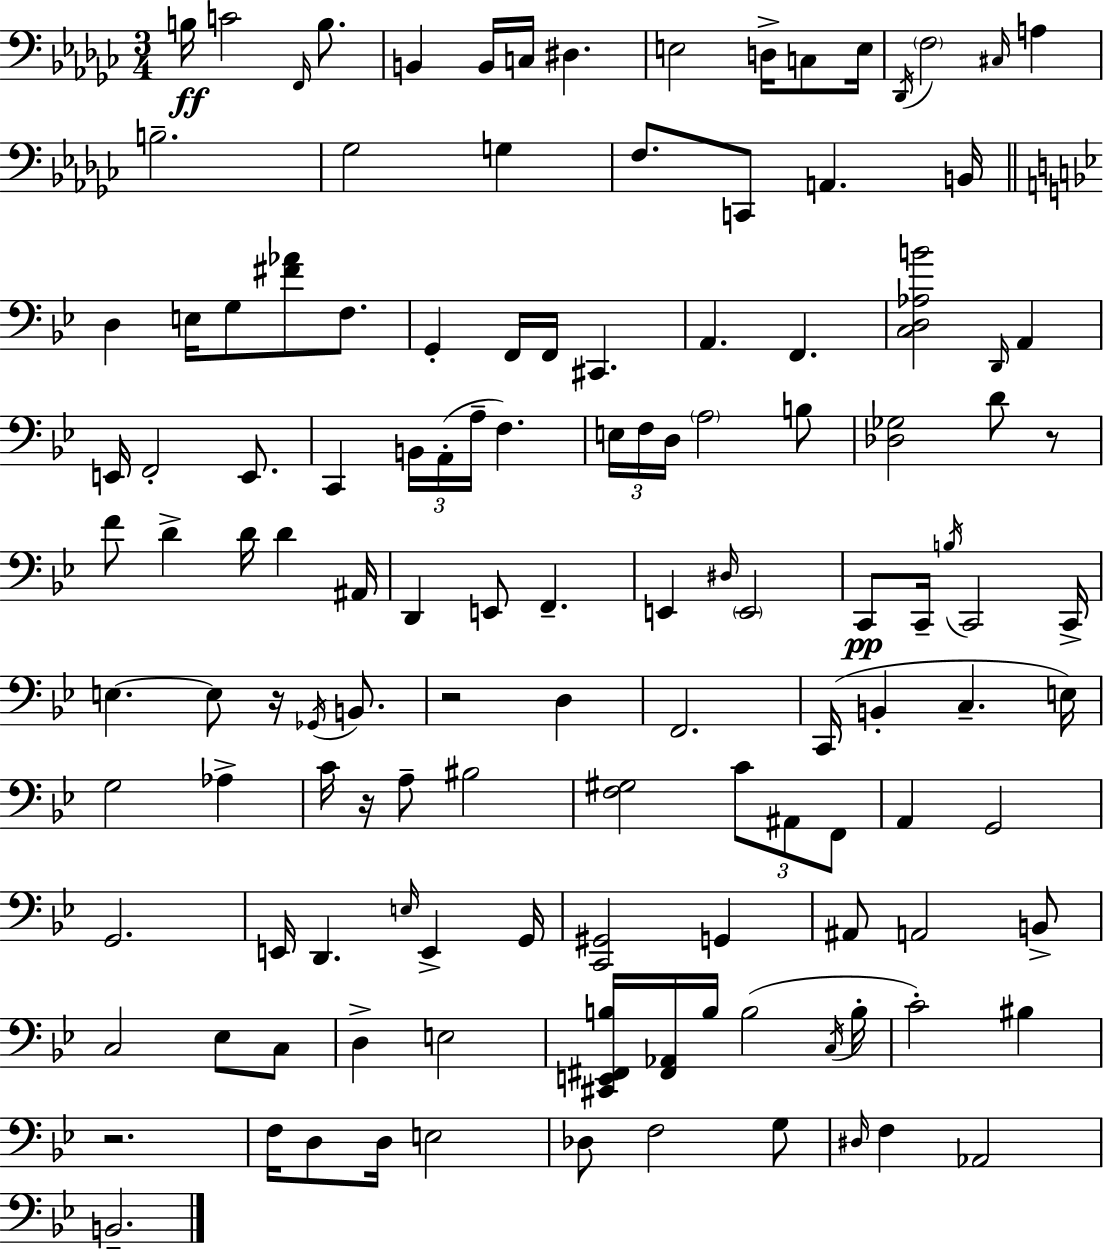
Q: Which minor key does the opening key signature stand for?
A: Eb minor